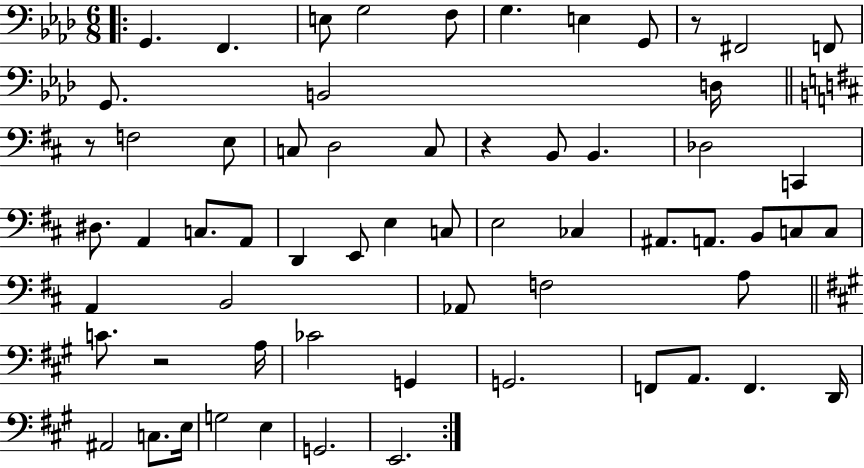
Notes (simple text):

G2/q. F2/q. E3/e G3/h F3/e G3/q. E3/q G2/e R/e F#2/h F2/e G2/e. B2/h D3/s R/e F3/h E3/e C3/e D3/h C3/e R/q B2/e B2/q. Db3/h C2/q D#3/e. A2/q C3/e. A2/e D2/q E2/e E3/q C3/e E3/h Cb3/q A#2/e. A2/e. B2/e C3/e C3/e A2/q B2/h Ab2/e F3/h A3/e C4/e. R/h A3/s Cb4/h G2/q G2/h. F2/e A2/e. F2/q. D2/s A#2/h C3/e. E3/s G3/h E3/q G2/h. E2/h.